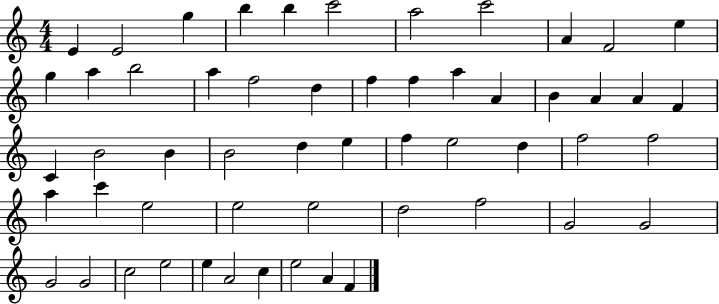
X:1
T:
M:4/4
L:1/8
K:C
E2 E4 g2 | b2 b2 c'4 | a4 c'4 | A2 F4 e2 |
g2 a2 b4 | a2 f4 d2 | f2 f2 a2 A2 | B2 A2 A2 F2 |
C2 B4 B2 | B4 d2 e2 | f2 e4 d2 | f4 f4 |
a2 c'2 e4 | e4 e4 | d4 f4 | G4 G4 |
G4 G4 | c4 e4 | e2 A4 c2 | e4 A2 F2 |]